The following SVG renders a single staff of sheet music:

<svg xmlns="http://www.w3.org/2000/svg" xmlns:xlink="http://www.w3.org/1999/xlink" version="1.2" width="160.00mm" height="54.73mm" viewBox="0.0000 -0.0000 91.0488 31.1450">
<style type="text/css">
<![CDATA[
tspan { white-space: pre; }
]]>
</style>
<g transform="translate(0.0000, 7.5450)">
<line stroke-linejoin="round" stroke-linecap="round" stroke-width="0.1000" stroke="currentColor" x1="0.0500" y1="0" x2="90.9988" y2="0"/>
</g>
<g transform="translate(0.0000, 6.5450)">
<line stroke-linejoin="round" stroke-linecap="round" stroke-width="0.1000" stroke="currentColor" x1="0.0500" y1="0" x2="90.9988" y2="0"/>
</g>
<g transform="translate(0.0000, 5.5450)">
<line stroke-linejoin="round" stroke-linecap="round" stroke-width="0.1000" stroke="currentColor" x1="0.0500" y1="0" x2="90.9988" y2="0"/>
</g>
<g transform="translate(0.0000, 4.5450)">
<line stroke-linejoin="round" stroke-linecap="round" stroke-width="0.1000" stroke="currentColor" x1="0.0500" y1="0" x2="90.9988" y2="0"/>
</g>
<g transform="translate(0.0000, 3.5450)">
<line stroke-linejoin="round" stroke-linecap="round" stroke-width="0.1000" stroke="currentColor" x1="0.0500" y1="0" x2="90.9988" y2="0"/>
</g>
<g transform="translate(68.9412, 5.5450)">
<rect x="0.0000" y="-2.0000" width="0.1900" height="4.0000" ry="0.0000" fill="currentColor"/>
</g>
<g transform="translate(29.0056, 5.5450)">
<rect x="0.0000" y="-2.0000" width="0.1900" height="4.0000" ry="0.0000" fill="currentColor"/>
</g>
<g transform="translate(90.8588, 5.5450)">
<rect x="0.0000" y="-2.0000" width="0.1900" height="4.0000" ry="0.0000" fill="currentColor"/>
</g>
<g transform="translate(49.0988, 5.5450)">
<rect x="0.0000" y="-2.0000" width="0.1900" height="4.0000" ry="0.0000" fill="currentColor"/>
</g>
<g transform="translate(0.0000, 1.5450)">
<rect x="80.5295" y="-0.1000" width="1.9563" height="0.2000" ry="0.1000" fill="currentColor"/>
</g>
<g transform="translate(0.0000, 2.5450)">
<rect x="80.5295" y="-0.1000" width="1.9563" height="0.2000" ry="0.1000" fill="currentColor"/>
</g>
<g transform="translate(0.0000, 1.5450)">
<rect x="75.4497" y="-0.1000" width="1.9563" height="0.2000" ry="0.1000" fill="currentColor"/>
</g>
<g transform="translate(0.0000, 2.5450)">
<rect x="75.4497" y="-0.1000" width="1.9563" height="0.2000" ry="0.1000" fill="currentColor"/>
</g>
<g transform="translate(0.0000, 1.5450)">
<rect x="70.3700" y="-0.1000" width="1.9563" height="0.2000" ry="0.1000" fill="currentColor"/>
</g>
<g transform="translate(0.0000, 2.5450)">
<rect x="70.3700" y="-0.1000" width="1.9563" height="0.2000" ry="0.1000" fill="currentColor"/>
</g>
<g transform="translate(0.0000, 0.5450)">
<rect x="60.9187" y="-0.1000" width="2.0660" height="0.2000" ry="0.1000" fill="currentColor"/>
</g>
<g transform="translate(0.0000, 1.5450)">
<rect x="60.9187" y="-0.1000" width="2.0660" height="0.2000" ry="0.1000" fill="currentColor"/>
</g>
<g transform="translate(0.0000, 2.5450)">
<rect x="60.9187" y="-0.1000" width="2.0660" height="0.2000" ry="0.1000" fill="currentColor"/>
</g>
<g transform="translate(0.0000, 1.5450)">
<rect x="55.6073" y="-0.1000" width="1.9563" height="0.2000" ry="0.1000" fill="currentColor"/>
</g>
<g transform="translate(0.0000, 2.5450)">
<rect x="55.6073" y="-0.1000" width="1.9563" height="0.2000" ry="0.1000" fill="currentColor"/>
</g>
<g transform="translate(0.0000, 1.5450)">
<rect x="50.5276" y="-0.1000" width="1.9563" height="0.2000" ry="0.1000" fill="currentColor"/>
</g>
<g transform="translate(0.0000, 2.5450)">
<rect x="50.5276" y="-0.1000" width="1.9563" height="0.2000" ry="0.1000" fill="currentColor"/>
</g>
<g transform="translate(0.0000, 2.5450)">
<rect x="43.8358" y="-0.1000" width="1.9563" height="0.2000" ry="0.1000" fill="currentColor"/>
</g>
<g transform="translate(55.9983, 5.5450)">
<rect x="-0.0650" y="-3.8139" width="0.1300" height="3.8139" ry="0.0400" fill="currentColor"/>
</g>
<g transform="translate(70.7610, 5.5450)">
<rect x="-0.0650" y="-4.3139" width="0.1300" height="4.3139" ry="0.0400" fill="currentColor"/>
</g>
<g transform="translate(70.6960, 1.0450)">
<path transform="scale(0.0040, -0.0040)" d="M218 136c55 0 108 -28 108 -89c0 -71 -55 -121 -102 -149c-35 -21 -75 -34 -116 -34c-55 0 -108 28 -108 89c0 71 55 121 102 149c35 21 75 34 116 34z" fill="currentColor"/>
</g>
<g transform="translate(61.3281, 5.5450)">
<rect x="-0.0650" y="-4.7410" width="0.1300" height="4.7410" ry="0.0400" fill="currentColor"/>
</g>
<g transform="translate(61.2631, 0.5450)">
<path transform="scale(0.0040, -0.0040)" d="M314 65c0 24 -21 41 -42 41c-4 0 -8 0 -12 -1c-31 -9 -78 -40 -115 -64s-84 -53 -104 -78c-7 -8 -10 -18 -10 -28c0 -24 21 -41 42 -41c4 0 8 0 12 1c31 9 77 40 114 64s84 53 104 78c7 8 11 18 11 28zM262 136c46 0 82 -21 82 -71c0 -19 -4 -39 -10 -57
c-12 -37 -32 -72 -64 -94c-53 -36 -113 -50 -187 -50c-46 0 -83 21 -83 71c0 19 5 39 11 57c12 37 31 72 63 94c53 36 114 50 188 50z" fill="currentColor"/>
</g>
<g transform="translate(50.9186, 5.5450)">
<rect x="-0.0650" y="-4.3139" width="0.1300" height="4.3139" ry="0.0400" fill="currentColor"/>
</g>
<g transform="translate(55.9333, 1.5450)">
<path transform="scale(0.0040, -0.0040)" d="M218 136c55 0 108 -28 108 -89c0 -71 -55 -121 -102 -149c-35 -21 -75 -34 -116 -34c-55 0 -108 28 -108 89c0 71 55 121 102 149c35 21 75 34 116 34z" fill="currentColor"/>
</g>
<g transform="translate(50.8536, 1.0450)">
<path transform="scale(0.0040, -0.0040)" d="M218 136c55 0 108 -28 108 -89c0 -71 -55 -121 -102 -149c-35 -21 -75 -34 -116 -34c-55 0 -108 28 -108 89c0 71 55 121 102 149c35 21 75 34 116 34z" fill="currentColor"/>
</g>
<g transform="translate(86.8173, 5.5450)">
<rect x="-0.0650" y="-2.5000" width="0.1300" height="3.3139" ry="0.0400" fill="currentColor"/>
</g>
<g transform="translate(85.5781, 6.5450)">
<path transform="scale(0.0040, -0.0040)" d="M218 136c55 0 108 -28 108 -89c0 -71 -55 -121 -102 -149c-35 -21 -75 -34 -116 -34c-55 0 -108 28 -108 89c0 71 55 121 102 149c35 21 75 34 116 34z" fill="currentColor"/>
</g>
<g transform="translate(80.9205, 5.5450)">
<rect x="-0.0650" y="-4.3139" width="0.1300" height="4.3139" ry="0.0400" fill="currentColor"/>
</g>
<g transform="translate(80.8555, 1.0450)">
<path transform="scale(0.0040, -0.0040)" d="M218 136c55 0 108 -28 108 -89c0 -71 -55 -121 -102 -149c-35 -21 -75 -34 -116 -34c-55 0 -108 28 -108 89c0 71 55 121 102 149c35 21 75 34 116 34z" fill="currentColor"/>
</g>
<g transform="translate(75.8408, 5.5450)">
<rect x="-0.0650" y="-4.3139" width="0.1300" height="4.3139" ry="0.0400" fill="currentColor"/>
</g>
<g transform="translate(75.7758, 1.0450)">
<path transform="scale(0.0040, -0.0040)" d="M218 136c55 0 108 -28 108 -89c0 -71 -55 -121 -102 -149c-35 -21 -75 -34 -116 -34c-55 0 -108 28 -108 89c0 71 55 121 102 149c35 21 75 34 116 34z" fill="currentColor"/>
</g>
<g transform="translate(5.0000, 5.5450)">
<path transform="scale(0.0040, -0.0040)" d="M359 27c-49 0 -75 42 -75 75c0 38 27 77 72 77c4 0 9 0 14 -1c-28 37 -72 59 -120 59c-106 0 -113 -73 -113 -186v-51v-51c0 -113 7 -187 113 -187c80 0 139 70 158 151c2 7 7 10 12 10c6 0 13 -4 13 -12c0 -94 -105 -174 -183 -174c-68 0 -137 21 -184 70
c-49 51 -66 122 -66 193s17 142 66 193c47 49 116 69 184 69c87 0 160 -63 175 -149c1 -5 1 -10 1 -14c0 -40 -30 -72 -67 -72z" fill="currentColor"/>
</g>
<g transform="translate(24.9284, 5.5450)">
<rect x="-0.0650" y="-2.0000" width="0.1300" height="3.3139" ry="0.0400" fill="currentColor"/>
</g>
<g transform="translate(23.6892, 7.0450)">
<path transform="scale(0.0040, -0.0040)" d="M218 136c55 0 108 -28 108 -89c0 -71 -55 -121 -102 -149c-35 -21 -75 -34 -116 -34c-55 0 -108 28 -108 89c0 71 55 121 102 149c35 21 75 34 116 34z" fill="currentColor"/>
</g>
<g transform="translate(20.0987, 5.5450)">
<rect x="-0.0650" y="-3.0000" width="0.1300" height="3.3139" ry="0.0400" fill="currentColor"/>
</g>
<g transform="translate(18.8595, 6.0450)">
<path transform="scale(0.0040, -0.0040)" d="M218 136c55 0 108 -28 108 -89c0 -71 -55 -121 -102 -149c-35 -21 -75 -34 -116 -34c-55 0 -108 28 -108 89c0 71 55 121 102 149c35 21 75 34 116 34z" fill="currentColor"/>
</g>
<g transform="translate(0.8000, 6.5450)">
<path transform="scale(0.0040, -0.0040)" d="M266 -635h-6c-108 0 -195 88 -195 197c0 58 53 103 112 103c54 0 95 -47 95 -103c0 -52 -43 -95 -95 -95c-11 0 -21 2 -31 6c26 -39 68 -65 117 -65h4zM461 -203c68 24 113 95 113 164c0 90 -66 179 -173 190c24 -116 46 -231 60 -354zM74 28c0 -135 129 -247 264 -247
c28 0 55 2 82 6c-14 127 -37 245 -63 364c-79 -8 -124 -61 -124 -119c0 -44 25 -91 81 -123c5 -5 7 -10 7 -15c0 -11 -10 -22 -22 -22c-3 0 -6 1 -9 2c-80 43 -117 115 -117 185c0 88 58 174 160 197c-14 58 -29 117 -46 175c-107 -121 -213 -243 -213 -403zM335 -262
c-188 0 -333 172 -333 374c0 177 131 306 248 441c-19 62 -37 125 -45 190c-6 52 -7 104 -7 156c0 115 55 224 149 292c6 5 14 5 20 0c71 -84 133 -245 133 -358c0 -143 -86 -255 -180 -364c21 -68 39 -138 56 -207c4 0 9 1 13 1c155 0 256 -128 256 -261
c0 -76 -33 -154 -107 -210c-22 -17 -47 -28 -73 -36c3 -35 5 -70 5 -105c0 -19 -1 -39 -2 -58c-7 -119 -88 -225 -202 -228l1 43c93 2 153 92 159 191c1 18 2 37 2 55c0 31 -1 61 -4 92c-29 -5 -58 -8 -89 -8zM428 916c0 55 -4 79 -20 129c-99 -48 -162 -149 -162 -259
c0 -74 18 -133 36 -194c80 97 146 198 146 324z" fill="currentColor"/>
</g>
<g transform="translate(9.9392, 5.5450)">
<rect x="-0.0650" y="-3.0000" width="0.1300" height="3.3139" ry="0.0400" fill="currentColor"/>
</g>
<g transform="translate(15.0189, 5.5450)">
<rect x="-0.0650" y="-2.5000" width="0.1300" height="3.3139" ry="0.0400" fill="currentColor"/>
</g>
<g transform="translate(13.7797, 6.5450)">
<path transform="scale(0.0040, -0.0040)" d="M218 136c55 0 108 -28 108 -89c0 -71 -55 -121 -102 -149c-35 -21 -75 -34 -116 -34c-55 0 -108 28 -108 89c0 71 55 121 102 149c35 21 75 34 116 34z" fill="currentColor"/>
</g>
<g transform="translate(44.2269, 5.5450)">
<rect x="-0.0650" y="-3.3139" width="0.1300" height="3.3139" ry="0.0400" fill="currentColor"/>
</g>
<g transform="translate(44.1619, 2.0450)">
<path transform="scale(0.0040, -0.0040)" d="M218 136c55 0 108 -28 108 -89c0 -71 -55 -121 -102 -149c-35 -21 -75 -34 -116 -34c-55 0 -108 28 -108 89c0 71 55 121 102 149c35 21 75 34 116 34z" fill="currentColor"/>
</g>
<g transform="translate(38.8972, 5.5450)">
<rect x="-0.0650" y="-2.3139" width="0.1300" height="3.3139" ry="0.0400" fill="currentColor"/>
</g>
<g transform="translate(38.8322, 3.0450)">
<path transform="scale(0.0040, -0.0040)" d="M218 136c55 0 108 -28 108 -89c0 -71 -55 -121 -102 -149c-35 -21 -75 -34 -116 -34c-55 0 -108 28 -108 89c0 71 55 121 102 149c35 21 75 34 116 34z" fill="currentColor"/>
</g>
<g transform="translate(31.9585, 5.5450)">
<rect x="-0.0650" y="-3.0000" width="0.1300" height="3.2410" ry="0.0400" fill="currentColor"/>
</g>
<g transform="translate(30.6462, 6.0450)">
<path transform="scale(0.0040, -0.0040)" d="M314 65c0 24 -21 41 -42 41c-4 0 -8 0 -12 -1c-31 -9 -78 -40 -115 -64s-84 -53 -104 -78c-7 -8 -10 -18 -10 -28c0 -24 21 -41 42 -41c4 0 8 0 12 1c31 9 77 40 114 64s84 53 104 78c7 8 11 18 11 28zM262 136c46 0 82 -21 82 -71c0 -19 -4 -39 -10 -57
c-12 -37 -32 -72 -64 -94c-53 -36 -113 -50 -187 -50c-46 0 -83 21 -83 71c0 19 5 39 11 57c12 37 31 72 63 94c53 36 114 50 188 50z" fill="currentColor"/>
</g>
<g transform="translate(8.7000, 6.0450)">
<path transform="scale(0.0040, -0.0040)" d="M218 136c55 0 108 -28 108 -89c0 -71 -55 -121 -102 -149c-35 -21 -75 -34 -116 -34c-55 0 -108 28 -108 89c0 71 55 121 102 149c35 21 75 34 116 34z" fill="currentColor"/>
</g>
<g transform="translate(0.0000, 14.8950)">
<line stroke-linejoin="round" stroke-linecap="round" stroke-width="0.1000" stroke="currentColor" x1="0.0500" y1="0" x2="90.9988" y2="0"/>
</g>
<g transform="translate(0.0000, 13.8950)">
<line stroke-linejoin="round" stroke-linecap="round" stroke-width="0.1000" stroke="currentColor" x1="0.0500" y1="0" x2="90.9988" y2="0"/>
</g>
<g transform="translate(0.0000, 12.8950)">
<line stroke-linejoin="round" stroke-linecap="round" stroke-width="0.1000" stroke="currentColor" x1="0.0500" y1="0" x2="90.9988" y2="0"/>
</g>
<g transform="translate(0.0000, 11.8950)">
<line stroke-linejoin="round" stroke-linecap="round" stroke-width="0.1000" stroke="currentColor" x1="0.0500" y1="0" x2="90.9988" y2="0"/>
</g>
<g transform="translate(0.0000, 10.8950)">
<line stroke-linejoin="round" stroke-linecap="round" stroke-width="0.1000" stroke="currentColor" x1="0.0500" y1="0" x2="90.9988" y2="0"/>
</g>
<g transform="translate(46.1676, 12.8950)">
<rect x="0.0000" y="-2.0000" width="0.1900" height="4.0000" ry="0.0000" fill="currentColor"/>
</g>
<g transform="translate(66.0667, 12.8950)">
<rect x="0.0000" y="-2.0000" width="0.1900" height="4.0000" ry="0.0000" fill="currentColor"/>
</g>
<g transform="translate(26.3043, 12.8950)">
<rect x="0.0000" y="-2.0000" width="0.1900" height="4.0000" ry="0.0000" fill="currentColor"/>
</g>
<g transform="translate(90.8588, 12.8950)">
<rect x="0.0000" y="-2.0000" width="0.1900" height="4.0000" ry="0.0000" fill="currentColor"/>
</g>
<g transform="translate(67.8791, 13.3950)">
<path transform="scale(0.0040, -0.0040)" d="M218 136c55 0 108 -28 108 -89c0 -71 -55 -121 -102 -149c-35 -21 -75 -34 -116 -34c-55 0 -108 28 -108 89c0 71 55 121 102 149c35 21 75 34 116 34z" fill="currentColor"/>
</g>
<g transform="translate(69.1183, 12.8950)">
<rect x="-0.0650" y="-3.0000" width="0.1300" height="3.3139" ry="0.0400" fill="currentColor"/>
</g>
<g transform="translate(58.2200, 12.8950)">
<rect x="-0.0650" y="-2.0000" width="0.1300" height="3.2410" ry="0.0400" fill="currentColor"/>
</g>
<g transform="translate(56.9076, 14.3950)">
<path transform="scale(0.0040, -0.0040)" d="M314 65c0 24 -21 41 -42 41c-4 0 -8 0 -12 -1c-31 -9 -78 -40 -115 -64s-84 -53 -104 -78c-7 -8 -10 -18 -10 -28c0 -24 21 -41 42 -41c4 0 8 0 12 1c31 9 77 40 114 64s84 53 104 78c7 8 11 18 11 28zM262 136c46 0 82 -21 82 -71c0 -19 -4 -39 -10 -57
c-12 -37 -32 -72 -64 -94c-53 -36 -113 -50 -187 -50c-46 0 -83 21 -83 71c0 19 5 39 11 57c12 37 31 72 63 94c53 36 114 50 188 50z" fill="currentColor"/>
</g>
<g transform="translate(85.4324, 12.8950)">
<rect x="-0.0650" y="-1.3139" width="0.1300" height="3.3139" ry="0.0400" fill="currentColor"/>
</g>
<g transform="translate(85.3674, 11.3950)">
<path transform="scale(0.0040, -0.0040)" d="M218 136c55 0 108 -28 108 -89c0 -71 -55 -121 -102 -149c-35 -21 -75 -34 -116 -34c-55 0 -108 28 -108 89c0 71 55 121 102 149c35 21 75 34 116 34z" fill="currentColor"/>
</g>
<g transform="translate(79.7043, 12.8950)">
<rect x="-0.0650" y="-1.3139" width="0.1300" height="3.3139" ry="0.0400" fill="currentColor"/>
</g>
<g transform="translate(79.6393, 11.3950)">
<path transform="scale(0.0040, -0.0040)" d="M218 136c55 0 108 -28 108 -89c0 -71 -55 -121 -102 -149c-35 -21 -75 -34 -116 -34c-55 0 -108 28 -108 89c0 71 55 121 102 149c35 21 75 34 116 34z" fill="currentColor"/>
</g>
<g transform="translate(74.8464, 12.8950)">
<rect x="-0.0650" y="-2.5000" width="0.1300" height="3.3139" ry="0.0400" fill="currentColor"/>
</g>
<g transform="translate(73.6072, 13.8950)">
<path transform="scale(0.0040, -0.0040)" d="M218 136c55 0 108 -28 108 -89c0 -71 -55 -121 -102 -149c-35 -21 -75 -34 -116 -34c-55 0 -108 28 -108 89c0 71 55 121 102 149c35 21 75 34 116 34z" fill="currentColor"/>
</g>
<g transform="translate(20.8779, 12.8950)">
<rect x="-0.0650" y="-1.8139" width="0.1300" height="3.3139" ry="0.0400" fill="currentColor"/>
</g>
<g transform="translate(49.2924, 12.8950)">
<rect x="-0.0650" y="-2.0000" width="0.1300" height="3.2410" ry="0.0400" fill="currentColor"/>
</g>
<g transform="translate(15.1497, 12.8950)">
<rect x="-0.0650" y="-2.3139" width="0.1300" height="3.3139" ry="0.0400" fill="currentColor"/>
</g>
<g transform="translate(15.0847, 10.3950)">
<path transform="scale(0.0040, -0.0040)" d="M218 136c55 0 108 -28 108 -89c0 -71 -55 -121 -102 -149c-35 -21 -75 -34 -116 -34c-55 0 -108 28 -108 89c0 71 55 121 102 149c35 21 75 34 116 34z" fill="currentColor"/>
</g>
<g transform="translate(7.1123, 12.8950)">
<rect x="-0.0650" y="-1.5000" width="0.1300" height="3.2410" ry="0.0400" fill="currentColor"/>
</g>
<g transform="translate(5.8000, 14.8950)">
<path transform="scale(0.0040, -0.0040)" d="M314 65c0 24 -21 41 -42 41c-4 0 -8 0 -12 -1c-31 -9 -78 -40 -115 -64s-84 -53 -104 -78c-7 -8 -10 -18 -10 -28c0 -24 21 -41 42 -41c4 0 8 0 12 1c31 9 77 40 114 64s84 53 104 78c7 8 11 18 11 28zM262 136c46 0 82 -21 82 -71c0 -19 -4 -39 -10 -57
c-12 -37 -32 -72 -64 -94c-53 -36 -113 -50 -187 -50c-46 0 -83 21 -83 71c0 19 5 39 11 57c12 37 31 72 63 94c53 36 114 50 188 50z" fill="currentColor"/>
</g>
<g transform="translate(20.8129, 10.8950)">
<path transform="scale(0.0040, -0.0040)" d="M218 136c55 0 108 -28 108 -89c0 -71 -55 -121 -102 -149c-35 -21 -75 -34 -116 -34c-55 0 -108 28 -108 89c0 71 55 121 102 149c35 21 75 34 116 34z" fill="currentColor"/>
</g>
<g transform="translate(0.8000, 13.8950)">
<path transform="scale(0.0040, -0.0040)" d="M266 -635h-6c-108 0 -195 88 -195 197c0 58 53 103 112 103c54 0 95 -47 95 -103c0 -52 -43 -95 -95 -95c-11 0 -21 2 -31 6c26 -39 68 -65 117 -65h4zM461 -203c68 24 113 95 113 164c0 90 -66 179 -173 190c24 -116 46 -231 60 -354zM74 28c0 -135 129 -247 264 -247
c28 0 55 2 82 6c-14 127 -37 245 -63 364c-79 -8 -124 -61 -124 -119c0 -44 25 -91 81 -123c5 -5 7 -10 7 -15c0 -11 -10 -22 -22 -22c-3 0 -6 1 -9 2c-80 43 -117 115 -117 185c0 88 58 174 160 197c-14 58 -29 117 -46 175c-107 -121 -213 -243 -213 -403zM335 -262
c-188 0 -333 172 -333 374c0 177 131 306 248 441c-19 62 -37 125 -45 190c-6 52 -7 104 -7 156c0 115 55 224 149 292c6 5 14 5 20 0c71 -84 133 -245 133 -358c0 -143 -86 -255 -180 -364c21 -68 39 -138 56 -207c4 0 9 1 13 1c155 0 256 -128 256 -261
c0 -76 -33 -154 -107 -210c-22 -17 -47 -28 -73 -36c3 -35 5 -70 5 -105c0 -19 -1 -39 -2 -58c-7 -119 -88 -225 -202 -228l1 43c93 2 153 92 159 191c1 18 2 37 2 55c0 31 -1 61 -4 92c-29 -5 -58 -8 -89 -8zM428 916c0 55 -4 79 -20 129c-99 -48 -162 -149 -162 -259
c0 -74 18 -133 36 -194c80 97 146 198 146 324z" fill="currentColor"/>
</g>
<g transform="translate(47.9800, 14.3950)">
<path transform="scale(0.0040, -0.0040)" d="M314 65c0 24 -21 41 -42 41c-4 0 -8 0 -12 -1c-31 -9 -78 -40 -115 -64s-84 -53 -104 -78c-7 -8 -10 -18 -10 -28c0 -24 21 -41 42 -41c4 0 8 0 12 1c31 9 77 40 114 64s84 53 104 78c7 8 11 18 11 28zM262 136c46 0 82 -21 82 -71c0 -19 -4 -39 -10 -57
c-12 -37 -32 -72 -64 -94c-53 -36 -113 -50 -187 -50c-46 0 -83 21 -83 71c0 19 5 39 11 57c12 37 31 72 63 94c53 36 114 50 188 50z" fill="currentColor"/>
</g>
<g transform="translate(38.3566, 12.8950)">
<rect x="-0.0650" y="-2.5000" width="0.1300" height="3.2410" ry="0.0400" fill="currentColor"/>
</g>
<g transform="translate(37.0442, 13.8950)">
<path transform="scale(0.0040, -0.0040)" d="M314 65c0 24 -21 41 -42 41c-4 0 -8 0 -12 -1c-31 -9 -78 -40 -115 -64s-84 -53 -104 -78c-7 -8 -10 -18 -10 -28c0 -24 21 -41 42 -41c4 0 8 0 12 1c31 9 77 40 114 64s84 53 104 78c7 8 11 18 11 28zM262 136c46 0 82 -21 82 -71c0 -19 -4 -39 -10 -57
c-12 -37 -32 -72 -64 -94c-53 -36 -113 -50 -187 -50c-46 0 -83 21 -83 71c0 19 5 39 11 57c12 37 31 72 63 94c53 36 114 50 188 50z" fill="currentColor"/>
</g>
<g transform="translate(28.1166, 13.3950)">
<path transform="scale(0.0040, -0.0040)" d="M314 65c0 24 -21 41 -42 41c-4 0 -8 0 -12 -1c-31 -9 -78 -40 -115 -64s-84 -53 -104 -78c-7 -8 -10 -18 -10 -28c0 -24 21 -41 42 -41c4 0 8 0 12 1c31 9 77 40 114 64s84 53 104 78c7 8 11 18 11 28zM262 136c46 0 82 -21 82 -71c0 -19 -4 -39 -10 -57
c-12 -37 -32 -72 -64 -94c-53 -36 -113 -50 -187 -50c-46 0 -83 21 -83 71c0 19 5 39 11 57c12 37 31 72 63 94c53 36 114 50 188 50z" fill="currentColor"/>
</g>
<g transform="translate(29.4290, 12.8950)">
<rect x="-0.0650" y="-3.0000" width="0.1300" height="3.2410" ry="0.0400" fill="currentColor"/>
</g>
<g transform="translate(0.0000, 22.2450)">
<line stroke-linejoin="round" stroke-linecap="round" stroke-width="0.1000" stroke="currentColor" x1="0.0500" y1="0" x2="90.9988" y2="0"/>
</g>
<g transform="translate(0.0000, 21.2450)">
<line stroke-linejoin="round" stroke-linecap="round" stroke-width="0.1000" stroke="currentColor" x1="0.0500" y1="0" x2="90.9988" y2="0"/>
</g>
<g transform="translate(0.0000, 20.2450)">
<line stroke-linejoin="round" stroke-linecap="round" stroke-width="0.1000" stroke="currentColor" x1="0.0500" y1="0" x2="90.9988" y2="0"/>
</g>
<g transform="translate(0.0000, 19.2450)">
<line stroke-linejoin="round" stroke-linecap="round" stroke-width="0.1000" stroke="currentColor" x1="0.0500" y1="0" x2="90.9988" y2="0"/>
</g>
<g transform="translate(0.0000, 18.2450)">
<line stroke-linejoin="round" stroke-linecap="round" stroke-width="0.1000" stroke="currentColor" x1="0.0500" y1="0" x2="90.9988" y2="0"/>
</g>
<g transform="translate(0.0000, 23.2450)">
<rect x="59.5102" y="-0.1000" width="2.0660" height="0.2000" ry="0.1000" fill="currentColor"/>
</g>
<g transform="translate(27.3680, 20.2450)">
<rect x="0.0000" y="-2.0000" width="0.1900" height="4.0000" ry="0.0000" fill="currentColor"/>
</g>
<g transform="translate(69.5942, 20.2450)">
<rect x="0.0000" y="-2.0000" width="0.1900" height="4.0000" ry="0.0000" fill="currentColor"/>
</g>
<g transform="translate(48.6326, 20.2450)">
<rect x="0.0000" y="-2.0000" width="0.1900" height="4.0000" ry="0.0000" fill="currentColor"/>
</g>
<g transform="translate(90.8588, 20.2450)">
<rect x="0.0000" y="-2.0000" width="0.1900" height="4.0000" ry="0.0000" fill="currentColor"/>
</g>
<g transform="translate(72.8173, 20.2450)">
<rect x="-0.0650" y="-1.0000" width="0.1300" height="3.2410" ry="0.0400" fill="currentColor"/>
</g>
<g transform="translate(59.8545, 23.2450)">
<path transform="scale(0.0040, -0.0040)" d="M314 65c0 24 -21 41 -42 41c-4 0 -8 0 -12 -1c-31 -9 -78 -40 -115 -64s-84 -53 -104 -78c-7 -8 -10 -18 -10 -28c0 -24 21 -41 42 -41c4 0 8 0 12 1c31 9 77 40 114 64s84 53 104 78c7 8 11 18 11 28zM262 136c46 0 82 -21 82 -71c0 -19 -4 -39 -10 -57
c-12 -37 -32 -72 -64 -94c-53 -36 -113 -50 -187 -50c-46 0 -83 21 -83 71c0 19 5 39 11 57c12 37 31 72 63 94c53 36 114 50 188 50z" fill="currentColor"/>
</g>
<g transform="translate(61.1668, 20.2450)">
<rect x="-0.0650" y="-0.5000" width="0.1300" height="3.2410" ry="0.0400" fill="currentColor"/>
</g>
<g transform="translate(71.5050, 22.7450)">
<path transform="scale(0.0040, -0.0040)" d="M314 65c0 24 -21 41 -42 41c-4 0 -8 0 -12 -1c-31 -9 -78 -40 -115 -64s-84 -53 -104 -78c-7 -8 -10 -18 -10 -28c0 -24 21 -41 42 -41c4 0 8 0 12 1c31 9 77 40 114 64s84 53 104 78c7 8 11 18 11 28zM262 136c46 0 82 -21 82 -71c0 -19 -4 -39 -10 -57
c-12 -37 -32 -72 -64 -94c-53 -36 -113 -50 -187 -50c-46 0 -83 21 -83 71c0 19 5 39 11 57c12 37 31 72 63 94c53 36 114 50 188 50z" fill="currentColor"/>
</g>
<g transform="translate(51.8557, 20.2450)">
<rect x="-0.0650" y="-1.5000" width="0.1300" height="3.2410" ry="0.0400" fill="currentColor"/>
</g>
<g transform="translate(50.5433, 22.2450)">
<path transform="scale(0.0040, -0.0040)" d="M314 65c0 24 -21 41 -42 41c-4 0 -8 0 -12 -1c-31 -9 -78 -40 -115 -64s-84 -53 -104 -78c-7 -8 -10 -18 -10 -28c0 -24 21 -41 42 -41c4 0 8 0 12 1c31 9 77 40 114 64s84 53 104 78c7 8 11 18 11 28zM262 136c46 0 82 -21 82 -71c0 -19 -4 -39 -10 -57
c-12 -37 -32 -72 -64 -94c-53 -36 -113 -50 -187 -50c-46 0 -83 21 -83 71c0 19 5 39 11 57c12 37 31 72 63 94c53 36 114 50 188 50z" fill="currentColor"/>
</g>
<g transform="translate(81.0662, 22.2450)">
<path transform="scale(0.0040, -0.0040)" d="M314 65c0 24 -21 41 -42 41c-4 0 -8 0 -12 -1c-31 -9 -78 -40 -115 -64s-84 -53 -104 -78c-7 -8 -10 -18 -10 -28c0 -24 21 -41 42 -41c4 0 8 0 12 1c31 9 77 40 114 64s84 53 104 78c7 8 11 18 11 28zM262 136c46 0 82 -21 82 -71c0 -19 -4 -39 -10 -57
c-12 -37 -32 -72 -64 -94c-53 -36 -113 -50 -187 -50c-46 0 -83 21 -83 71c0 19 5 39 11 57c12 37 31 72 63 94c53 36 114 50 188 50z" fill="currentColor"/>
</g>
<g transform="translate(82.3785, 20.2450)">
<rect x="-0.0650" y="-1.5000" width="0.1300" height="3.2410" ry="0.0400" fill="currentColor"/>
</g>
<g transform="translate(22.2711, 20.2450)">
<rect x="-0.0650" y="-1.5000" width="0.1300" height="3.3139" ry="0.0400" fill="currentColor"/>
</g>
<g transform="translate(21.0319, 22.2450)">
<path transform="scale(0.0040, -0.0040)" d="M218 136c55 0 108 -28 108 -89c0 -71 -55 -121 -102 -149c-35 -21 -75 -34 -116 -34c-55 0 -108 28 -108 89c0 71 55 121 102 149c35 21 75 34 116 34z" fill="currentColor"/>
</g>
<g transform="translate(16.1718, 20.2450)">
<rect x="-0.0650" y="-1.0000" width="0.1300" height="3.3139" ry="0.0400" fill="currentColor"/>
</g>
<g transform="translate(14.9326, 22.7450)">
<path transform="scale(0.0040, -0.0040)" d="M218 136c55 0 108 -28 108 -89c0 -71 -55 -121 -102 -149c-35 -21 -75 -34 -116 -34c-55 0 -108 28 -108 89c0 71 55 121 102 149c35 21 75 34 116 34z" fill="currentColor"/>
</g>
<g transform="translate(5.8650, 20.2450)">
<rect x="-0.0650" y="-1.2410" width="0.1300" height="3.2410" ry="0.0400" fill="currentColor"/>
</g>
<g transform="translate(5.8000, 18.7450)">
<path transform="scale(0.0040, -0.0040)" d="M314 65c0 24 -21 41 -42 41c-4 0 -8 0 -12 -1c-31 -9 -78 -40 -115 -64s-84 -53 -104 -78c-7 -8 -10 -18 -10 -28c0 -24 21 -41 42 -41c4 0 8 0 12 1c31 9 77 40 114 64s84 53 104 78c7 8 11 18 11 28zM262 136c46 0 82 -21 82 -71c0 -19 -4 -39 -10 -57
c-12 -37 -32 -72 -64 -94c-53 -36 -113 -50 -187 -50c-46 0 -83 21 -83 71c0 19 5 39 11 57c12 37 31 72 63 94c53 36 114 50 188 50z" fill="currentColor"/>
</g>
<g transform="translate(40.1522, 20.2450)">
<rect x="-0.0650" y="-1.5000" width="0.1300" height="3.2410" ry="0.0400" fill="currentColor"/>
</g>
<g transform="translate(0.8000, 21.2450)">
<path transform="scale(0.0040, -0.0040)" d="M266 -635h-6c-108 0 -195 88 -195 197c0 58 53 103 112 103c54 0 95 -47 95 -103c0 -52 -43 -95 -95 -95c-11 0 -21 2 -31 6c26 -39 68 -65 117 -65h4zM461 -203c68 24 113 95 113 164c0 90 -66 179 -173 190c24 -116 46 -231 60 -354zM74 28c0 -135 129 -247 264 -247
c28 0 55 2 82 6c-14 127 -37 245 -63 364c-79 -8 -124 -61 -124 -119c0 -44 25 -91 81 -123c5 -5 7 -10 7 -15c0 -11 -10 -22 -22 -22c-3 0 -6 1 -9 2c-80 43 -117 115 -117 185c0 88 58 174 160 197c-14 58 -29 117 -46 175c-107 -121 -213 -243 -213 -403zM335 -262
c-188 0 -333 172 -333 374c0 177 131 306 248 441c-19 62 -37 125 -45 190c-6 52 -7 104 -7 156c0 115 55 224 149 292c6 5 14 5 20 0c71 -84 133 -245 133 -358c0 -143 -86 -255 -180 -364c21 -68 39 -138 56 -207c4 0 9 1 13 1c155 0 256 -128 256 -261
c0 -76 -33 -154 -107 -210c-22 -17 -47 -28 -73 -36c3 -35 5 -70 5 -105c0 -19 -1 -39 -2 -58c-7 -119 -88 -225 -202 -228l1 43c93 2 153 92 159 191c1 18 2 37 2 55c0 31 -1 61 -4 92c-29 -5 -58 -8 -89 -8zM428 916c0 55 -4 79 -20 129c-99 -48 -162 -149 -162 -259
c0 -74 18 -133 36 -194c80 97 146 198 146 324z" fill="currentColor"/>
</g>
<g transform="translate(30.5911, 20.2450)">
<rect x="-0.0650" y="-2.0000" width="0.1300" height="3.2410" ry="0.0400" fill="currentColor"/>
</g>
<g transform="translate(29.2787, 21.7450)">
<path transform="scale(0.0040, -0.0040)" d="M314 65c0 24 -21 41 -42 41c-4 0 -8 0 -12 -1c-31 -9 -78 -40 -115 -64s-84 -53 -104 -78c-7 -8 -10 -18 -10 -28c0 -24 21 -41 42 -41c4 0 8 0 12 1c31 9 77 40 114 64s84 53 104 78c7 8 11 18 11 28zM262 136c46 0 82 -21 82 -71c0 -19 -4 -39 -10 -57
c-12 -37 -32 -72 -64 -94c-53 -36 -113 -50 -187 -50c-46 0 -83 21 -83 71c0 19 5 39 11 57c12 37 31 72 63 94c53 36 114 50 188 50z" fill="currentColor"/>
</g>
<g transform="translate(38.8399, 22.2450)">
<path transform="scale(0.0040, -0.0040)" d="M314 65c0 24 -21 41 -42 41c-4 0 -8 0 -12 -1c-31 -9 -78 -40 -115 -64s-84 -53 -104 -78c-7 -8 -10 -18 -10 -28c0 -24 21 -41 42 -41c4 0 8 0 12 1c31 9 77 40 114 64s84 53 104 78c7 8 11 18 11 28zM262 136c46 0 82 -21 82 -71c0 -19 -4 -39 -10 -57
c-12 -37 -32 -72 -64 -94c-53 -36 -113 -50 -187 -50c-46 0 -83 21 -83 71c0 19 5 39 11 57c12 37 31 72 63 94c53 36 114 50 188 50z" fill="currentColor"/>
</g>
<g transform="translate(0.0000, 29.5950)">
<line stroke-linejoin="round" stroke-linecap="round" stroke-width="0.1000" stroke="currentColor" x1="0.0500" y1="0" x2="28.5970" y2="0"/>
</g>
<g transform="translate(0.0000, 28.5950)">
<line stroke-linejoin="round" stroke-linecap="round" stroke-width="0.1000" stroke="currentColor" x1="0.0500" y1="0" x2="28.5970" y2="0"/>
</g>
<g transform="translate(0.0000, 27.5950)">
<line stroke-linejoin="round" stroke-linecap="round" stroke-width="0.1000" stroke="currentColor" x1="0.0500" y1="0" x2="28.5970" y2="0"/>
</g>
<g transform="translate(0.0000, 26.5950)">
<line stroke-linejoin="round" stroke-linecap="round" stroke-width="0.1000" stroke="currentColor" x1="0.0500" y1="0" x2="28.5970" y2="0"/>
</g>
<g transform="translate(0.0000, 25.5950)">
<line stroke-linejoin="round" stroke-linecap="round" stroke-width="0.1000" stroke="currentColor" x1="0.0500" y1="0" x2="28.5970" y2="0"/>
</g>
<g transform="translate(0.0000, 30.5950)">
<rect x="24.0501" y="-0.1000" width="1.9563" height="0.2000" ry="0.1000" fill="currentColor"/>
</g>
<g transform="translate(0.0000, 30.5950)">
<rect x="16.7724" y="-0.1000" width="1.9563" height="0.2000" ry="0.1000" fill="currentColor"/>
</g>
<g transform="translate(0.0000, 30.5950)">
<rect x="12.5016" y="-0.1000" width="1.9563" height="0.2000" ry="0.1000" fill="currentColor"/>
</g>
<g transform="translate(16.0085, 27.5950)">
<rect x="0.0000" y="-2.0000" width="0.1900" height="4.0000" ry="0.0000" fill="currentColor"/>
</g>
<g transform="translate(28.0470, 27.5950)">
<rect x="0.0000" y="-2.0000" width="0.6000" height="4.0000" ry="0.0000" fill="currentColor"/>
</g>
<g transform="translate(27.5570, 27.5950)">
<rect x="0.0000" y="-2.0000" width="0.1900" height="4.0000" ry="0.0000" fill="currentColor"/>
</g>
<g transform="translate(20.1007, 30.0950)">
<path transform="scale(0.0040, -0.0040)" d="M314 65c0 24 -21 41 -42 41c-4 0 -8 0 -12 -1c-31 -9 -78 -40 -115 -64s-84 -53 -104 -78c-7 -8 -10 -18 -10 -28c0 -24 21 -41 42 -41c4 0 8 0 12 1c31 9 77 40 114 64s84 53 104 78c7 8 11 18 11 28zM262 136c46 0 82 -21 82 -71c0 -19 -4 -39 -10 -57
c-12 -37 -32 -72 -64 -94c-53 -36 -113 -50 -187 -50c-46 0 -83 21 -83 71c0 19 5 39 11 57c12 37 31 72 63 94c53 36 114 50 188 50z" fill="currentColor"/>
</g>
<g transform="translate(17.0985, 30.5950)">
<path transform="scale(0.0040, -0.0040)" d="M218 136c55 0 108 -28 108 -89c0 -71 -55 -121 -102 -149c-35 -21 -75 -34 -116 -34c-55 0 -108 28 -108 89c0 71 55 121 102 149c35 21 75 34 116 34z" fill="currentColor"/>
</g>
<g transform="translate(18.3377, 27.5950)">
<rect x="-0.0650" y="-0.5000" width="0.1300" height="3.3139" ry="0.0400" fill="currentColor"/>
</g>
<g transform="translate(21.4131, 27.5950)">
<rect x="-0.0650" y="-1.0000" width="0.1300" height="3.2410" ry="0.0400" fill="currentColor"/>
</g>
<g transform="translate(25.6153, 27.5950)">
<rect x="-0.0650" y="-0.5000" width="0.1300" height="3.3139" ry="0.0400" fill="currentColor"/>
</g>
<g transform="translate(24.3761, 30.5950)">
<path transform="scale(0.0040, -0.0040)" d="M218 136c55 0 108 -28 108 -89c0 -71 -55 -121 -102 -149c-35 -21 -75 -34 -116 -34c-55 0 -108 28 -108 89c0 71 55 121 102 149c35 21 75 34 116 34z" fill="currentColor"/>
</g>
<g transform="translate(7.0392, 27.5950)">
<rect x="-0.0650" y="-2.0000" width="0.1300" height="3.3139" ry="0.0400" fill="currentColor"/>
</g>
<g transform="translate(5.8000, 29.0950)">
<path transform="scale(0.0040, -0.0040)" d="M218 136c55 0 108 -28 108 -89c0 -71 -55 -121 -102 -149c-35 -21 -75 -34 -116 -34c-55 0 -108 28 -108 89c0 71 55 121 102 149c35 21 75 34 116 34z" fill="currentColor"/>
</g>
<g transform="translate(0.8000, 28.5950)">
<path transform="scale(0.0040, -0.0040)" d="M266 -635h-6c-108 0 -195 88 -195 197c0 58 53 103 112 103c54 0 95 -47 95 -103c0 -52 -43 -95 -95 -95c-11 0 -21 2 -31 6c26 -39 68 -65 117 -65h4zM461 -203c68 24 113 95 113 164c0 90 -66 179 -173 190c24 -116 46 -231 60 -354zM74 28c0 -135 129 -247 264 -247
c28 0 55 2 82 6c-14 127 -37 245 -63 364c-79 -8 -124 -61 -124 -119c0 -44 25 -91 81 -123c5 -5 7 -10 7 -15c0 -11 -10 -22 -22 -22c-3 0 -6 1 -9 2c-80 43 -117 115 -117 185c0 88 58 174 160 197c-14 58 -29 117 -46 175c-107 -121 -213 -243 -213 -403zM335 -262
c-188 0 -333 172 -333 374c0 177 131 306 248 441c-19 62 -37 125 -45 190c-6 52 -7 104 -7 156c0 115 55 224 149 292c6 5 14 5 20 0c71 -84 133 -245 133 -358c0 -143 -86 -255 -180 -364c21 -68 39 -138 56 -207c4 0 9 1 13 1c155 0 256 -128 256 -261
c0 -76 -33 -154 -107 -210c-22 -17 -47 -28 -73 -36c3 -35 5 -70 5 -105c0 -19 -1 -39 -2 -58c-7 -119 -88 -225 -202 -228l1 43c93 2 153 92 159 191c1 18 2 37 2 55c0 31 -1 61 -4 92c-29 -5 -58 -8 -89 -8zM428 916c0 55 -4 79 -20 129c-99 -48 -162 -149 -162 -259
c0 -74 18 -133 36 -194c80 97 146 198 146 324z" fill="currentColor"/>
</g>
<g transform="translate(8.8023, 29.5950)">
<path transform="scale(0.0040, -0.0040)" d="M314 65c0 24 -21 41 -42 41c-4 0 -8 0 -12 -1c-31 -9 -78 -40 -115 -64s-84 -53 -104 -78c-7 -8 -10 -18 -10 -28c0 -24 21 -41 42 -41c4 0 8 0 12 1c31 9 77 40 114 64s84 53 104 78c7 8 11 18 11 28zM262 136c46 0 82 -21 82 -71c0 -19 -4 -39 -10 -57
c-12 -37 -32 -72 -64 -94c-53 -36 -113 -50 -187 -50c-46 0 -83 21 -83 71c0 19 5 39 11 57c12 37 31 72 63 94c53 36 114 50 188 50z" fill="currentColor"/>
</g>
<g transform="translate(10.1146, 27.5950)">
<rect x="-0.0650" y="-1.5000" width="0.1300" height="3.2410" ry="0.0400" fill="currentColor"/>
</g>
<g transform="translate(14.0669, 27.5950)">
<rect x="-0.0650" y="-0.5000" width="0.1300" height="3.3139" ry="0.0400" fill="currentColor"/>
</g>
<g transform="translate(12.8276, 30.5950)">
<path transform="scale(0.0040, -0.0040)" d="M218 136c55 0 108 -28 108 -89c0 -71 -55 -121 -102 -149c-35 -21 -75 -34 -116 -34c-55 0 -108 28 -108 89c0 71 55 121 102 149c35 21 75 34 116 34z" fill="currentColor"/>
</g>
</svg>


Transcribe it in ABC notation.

X:1
T:
M:C
L:1/8
K:C
A2 G2 A2 F2 | A4 g2 b2 | d'2 c'2 e'4 | d'2 d'2 d'2 G2 |
E4 g2 f2 | A4 G4 | F4 F4 | A2 G2 e2 e2 |
e4 D2 E2 | F4 E4 | E4 C4 | D4 E4 |
F2 E4 C2 | C2 D4 C2 |]